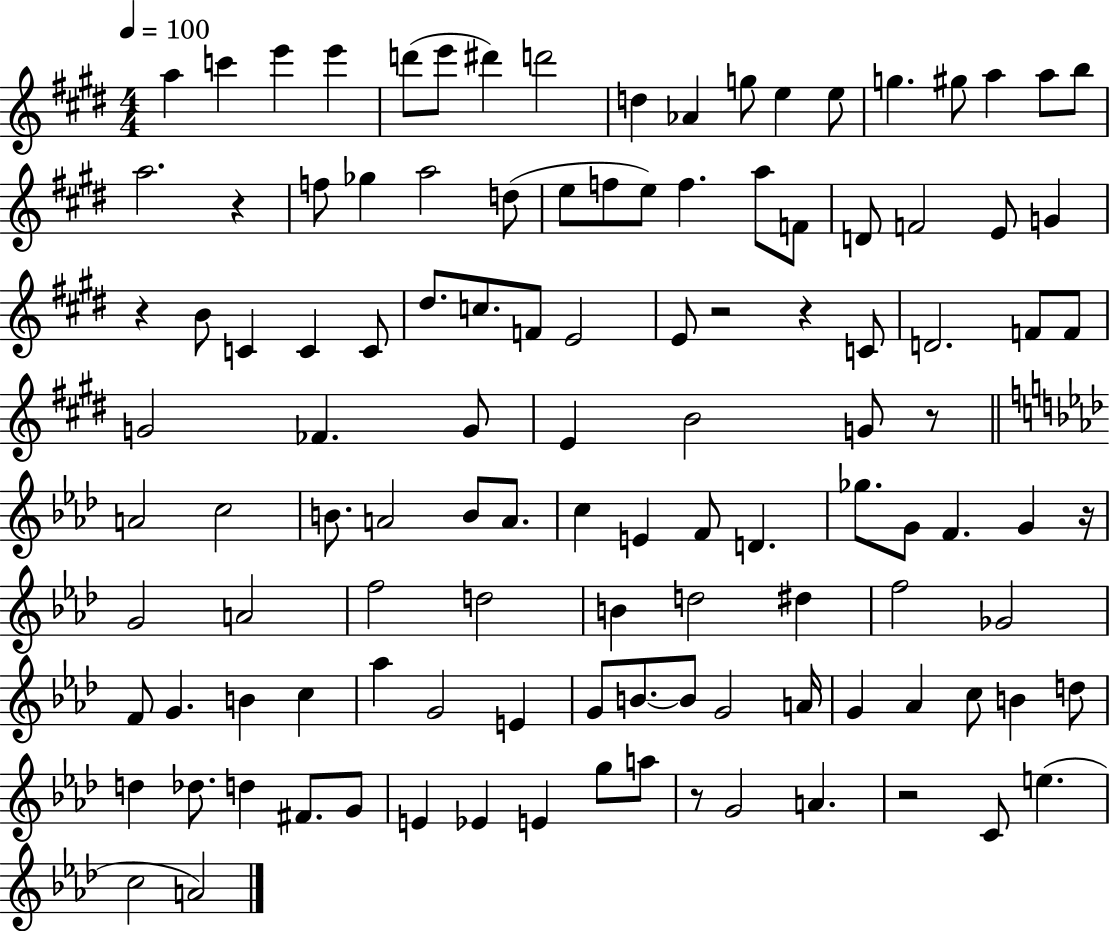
A5/q C6/q E6/q E6/q D6/e E6/e D#6/q D6/h D5/q Ab4/q G5/e E5/q E5/e G5/q. G#5/e A5/q A5/e B5/e A5/h. R/q F5/e Gb5/q A5/h D5/e E5/e F5/e E5/e F5/q. A5/e F4/e D4/e F4/h E4/e G4/q R/q B4/e C4/q C4/q C4/e D#5/e. C5/e. F4/e E4/h E4/e R/h R/q C4/e D4/h. F4/e F4/e G4/h Fb4/q. G4/e E4/q B4/h G4/e R/e A4/h C5/h B4/e. A4/h B4/e A4/e. C5/q E4/q F4/e D4/q. Gb5/e. G4/e F4/q. G4/q R/s G4/h A4/h F5/h D5/h B4/q D5/h D#5/q F5/h Gb4/h F4/e G4/q. B4/q C5/q Ab5/q G4/h E4/q G4/e B4/e. B4/e G4/h A4/s G4/q Ab4/q C5/e B4/q D5/e D5/q Db5/e. D5/q F#4/e. G4/e E4/q Eb4/q E4/q G5/e A5/e R/e G4/h A4/q. R/h C4/e E5/q. C5/h A4/h